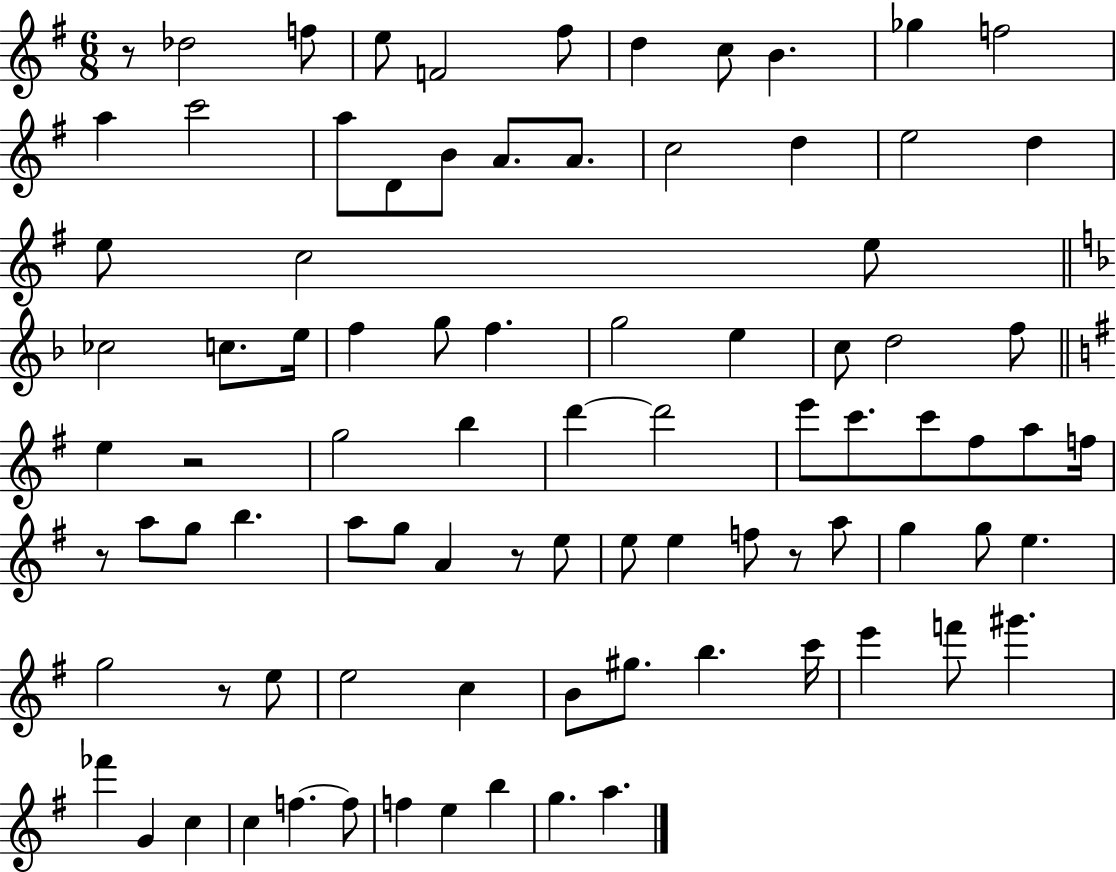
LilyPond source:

{
  \clef treble
  \numericTimeSignature
  \time 6/8
  \key g \major
  r8 des''2 f''8 | e''8 f'2 fis''8 | d''4 c''8 b'4. | ges''4 f''2 | \break a''4 c'''2 | a''8 d'8 b'8 a'8. a'8. | c''2 d''4 | e''2 d''4 | \break e''8 c''2 e''8 | \bar "||" \break \key d \minor ces''2 c''8. e''16 | f''4 g''8 f''4. | g''2 e''4 | c''8 d''2 f''8 | \break \bar "||" \break \key e \minor e''4 r2 | g''2 b''4 | d'''4~ d'''2 | e'''8 c'''8. c'''8 fis''8 a''8 f''16 | \break r8 a''8 g''8 b''4. | a''8 g''8 a'4 r8 e''8 | e''8 e''4 f''8 r8 a''8 | g''4 g''8 e''4. | \break g''2 r8 e''8 | e''2 c''4 | b'8 gis''8. b''4. c'''16 | e'''4 f'''8 gis'''4. | \break fes'''4 g'4 c''4 | c''4 f''4.~ f''8 | f''4 e''4 b''4 | g''4. a''4. | \break \bar "|."
}